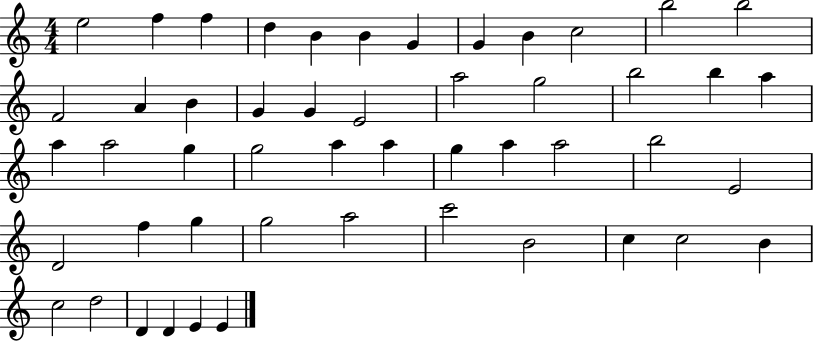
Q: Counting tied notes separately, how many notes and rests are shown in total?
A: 50